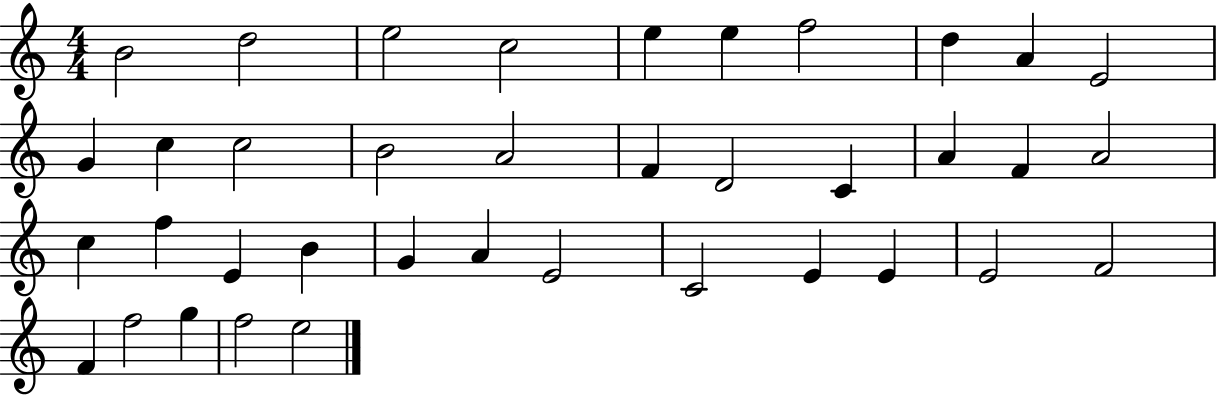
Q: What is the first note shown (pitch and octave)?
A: B4